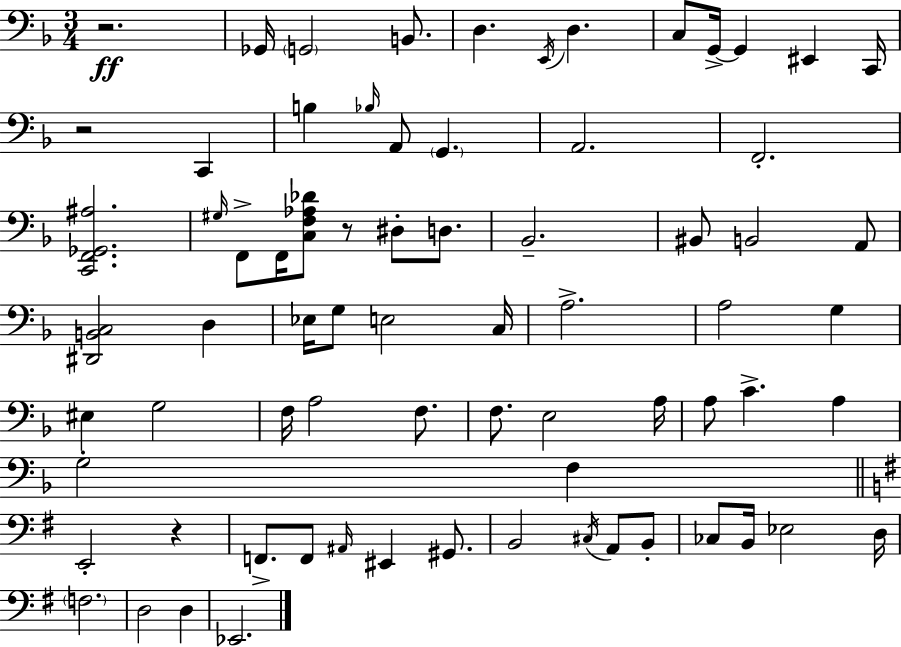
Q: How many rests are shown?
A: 4